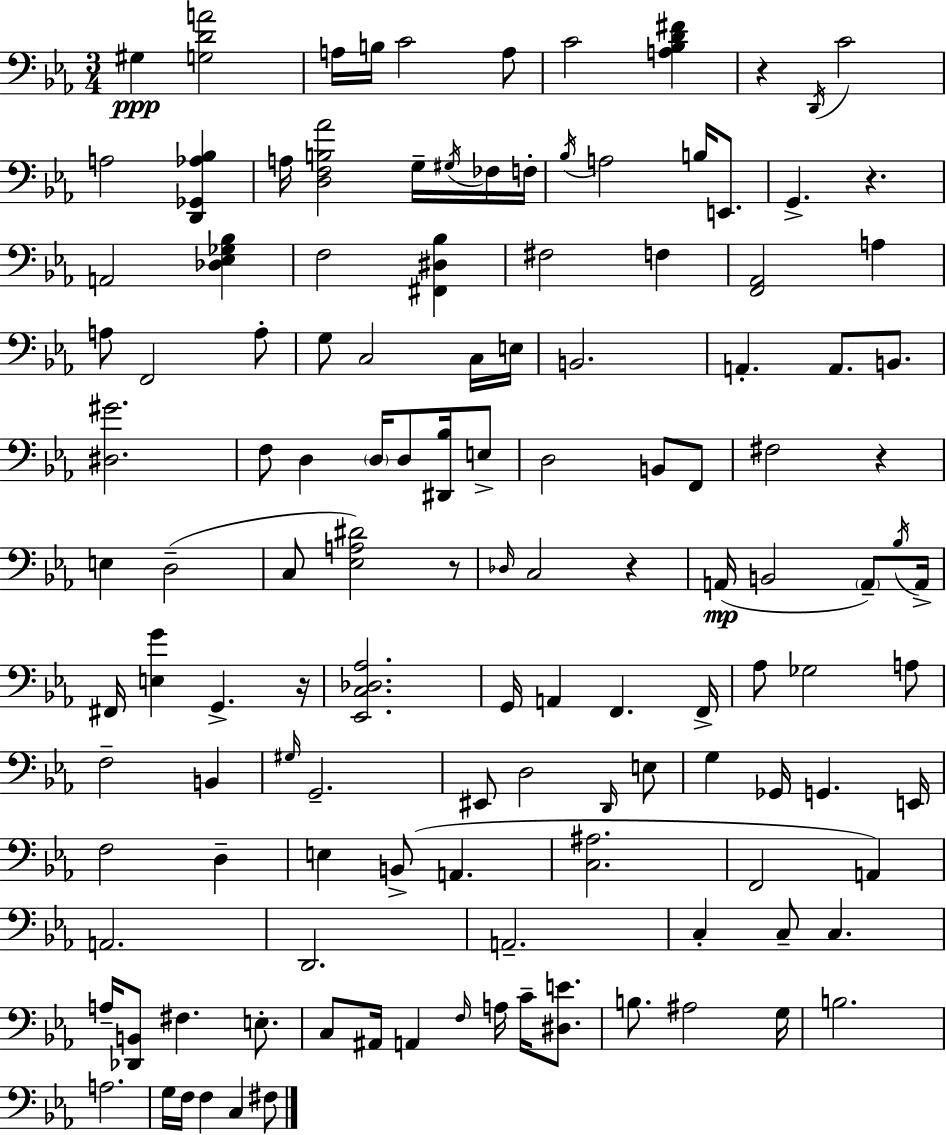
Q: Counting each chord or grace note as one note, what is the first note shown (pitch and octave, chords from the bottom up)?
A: G#3